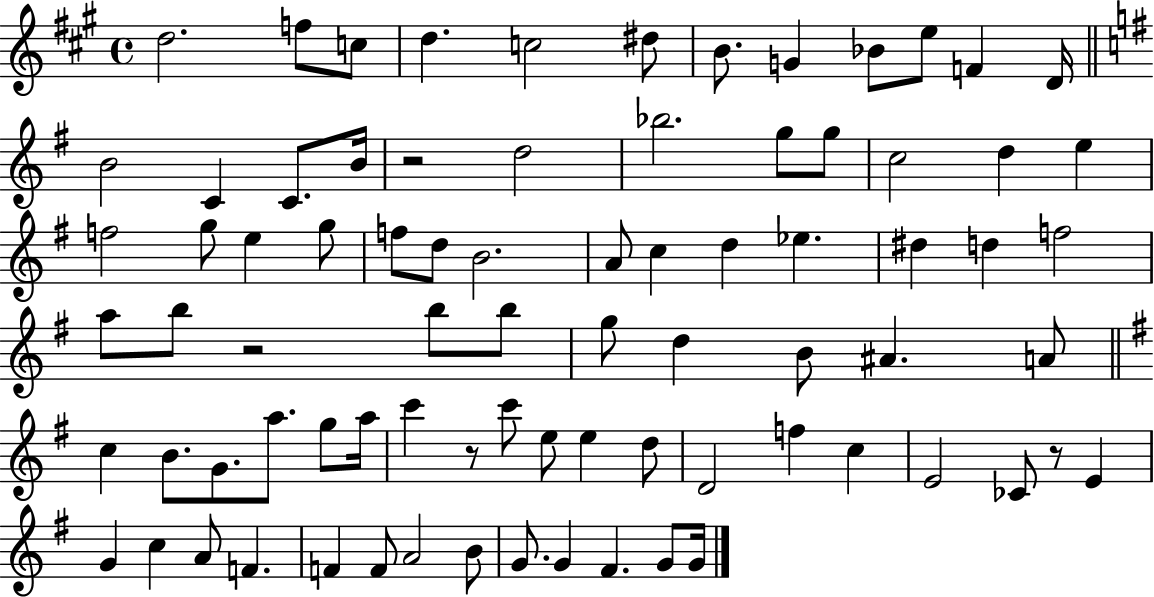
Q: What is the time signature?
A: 4/4